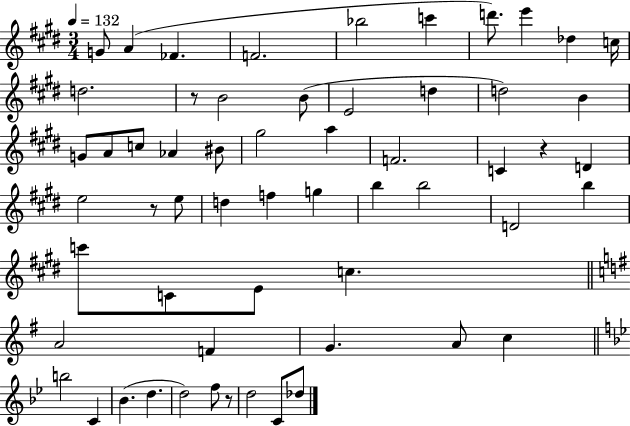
X:1
T:
M:3/4
L:1/8
Q:1/4=132
K:E
=G (A2 _F3 | =F6 | _b4 =c'2 | =d'3/2) e'2 _d2 =c/2 |
=d6 | z B4 (B | E4 =d2 | =d4) B2 |
=G A =c _A2 ^B | g4 a2 | =F6 | =C2 z2 =D2 |
e4 z e | =d2 =f2 =g2 | b2 b4 | =D4 b2 |
=c' =C E =c3 ||
K:Em
A4 =F2 | G3 A c2 ||
K:Gm
=b4 C2 | (B3 d3 | d4) f z | d4 C _d |]